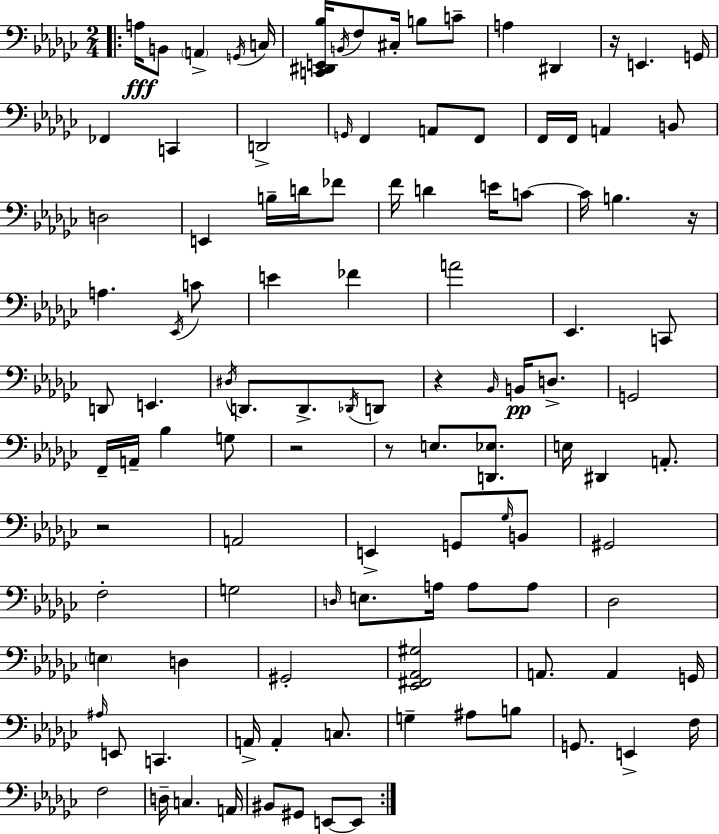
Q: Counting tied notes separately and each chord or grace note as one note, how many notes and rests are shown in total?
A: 112